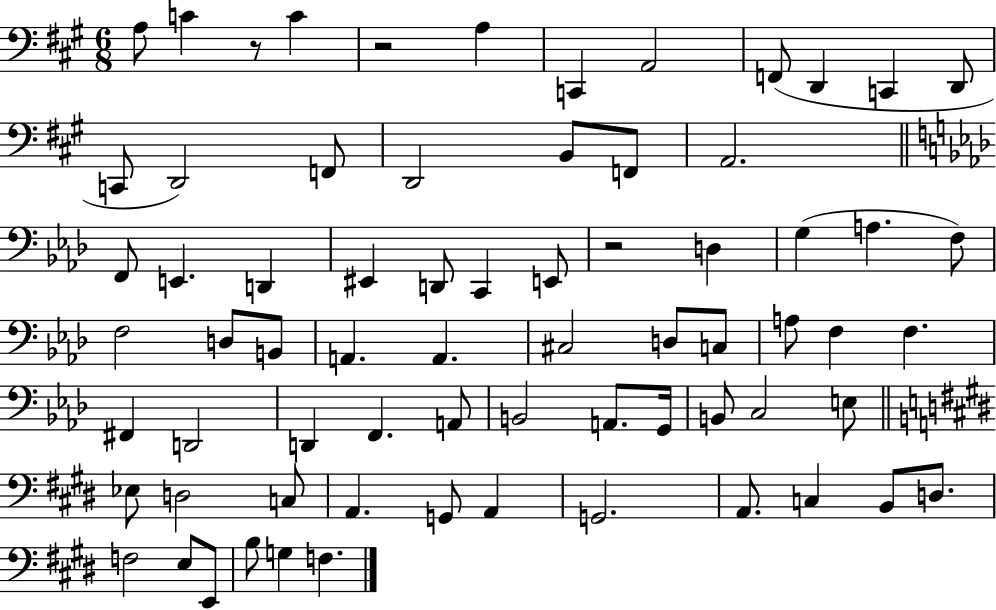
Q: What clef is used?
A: bass